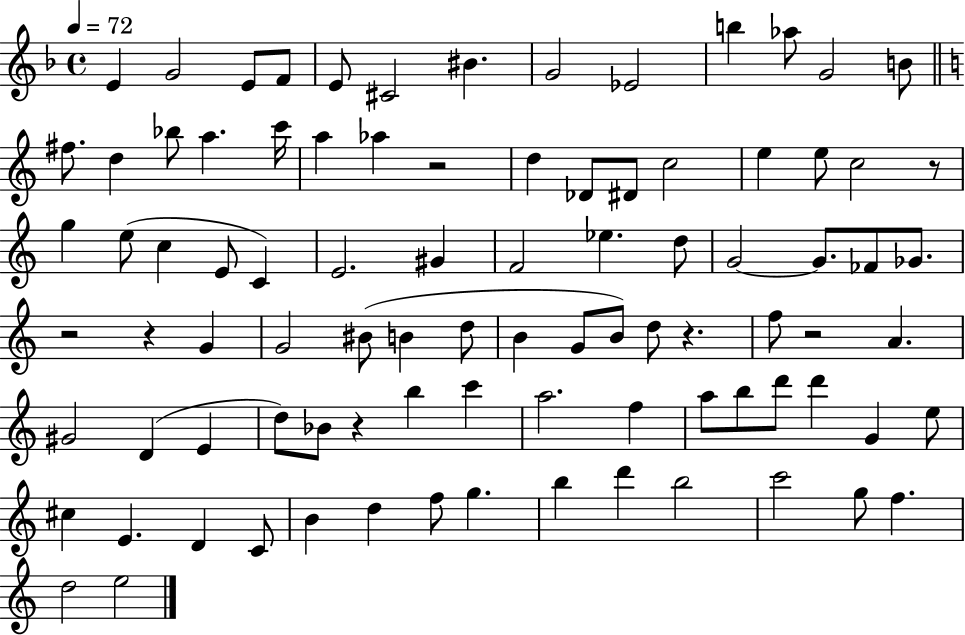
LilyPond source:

{
  \clef treble
  \time 4/4
  \defaultTimeSignature
  \key f \major
  \tempo 4 = 72
  e'4 g'2 e'8 f'8 | e'8 cis'2 bis'4. | g'2 ees'2 | b''4 aes''8 g'2 b'8 | \break \bar "||" \break \key c \major fis''8. d''4 bes''8 a''4. c'''16 | a''4 aes''4 r2 | d''4 des'8 dis'8 c''2 | e''4 e''8 c''2 r8 | \break g''4 e''8( c''4 e'8 c'4) | e'2. gis'4 | f'2 ees''4. d''8 | g'2~ g'8. fes'8 ges'8. | \break r2 r4 g'4 | g'2 bis'8( b'4 d''8 | b'4 g'8 b'8) d''8 r4. | f''8 r2 a'4. | \break gis'2 d'4( e'4 | d''8) bes'8 r4 b''4 c'''4 | a''2. f''4 | a''8 b''8 d'''8 d'''4 g'4 e''8 | \break cis''4 e'4. d'4 c'8 | b'4 d''4 f''8 g''4. | b''4 d'''4 b''2 | c'''2 g''8 f''4. | \break d''2 e''2 | \bar "|."
}